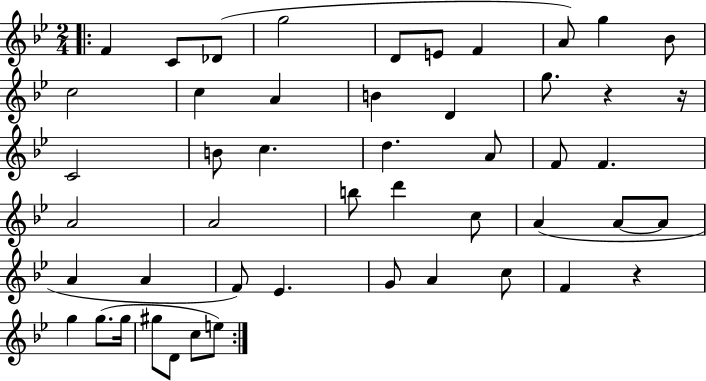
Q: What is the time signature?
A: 2/4